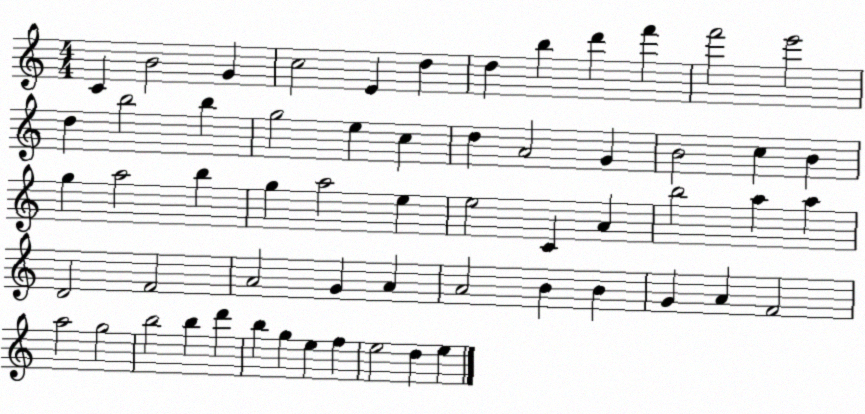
X:1
T:
M:4/4
L:1/8
K:C
C2 B4 G2 | c4 E2 d2 | d2 b2 d'2 f'2 | f'4 e'4 |
d2 b4 b2 | g4 e2 c2 | d2 A4 G2 | B4 c2 B2 |
g2 a4 b2 | g2 a4 e2 | e4 C2 A2 | b4 a2 a2 |
D4 F4 | A4 G2 A2 | A4 B2 B2 | G2 A2 F4 |
a4 g4 | b4 b2 d'2 | b2 g2 e2 f2 | e4 d2 e2 |]